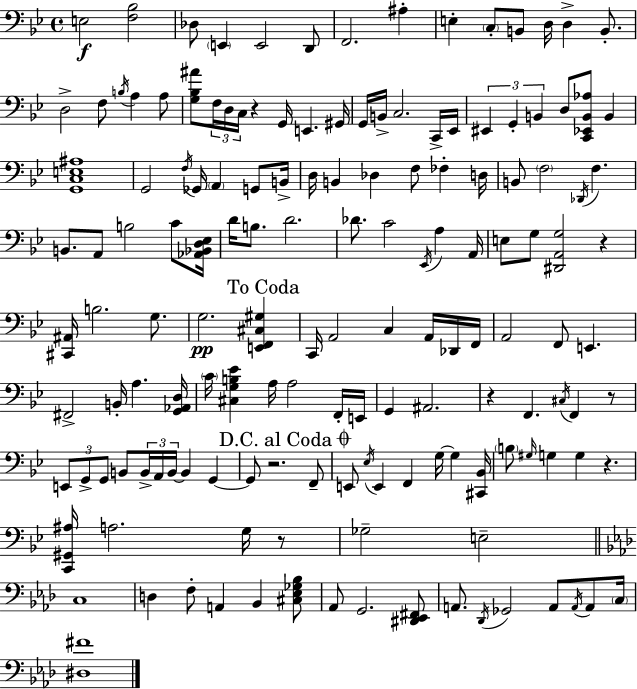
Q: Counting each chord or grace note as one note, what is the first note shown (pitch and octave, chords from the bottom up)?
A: E3